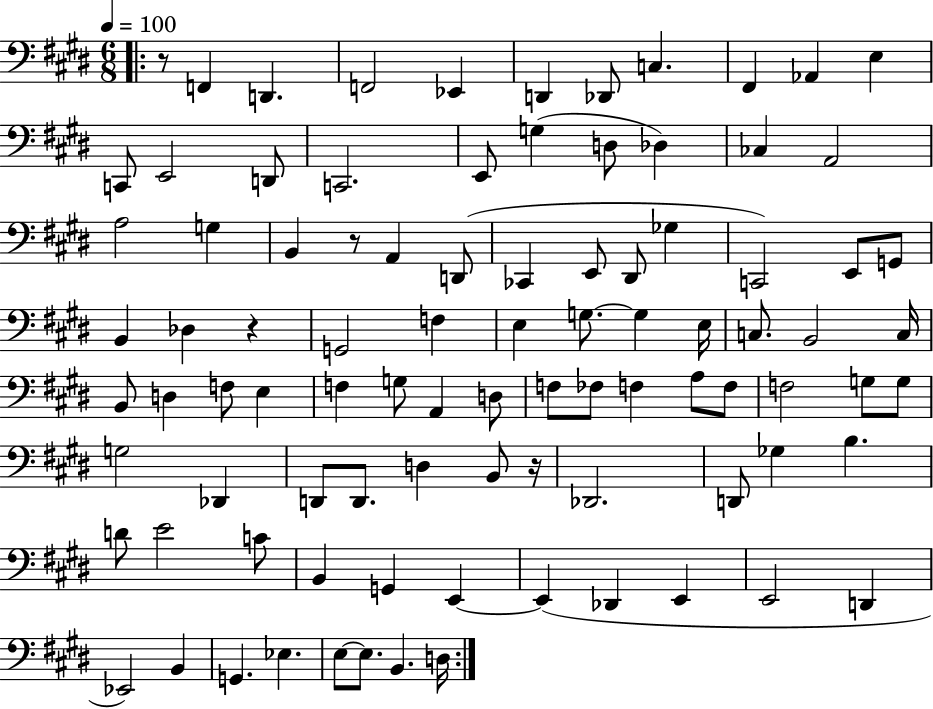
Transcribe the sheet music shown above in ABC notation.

X:1
T:
M:6/8
L:1/8
Q:1/4=100
K:E clef=bass
|: z =F,,2 =D,,3 | =F,,4 _E,,2 | =D,,2 _D,, =C,3 | F,,2 _A,,2 E,2 |
=C,, E,,4 =D,, | =C,,6 | E,, (=G,2 =D, _D,2) | _C,2 A,,4 |
A,4 =G,2 | B,,2 z A,,2 (=D,, | _C,,2 E,, D,, _G,2 | =C,,4) E,, =G,, |
B,,2 _D,2 z2 | =G,,4 =F,2 | E,2 =G,3/2- =G,2 E,/2 | =C,3/2 B,,4 =C,/2 |
B,, =D,2 =F, E,2 | =F,2 =G, A,,2 =D, | =F, _F, =F,2 A, =F, | =F,4 =G, =G, |
=G,4 _D,,2 | =D,, =D,,3/2 =D,2 B,, z/2 | _D,,6 | =D,, _G,2 B,3 |
=D E4 =C | B,,2 =G,,2 E,,2- | (E,,2 _D,,2 E,,2 | E,,4 =D,,2 |
_E,,4) B,,2 | =G,,3 _E,3 | E,- E,3/2 B,,3 =D,/2 :|